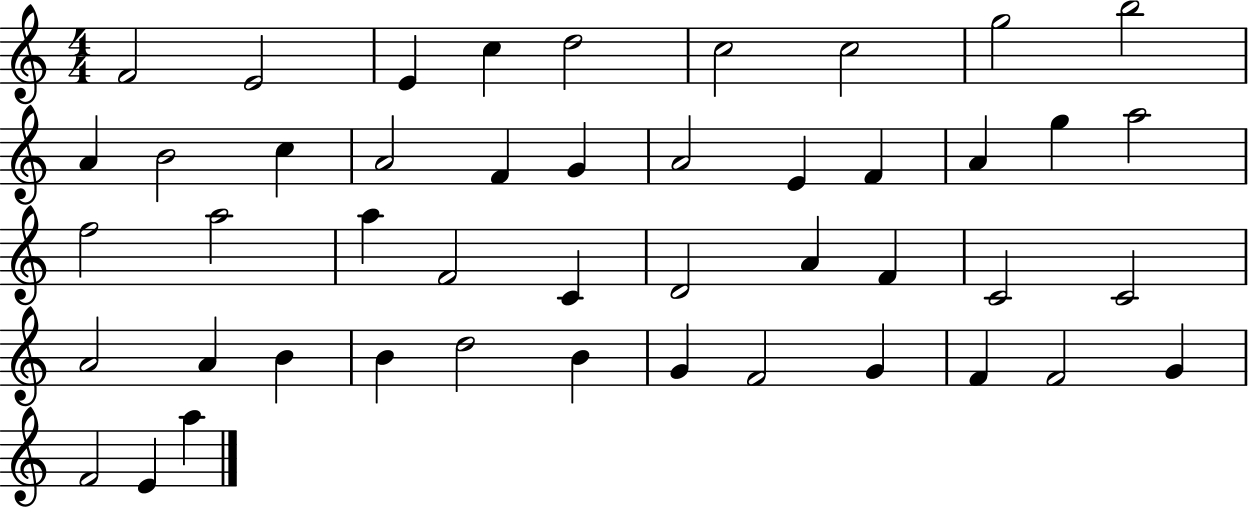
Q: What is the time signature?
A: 4/4